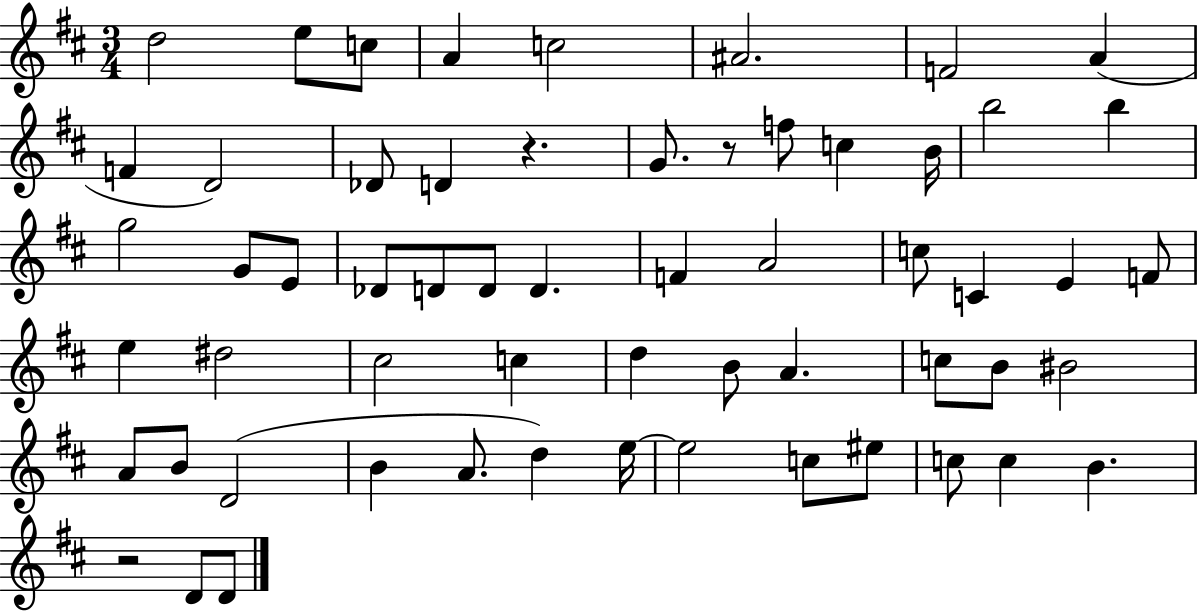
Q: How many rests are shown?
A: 3